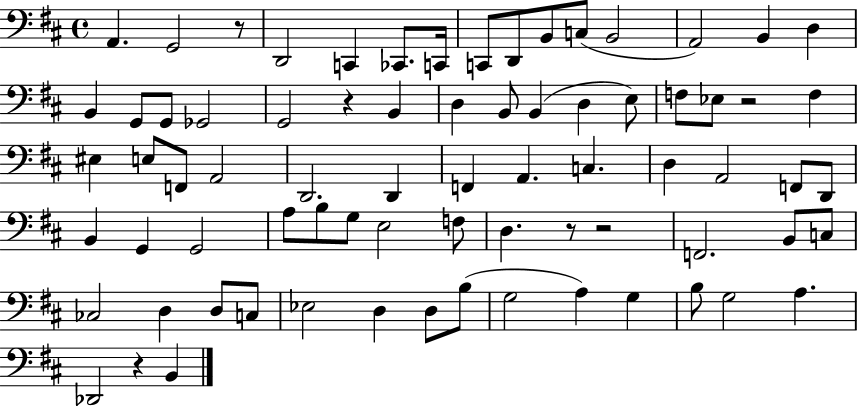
X:1
T:
M:C
L:1/8
K:D clef=bass
A,,3 G,,4 z | D,,4 =C,,2 _C,,3/2 =C,,/2 | =C,, D,, B,, (=C, B,,4 | A,,4) B,,2 D,2 |
B,,2 G,, G,, _G,,4 | G,,4 z2 B,,2 | D,2 B,, (B,,2 D,2 E,) | =F, _E, z4 =F,2 |
^E,2 =E, =F,, A,,4 | D,,6 D,,2 | =F,,2 A,,3 =C,3 | D,2 A,,4 =F,, D,, |
B,,2 G,,2 G,,4 | A, B, G, E,4 =F, | D,3 z z4 | =F,,6 B,, =C, |
_C,4 D,2 D, =C, | _E,4 D,2 D, (B, | G,4 A,2) G,2 | B, G,4 A,3 |
_D,,4 z2 B,,2 |]